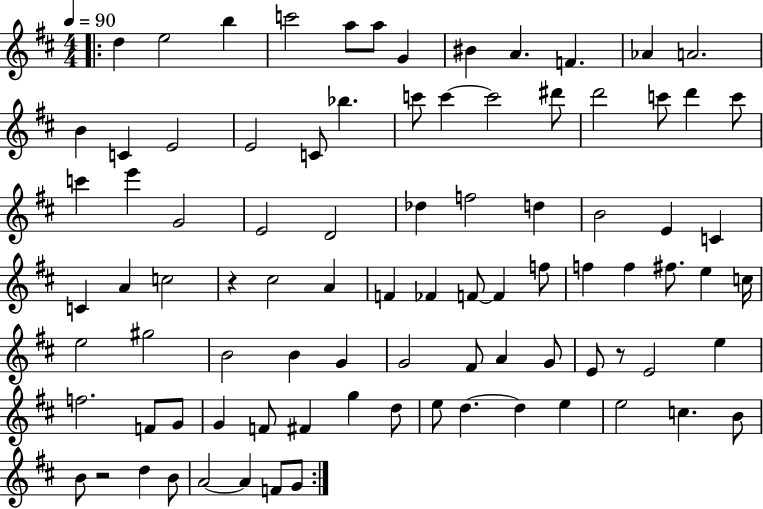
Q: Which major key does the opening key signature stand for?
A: D major